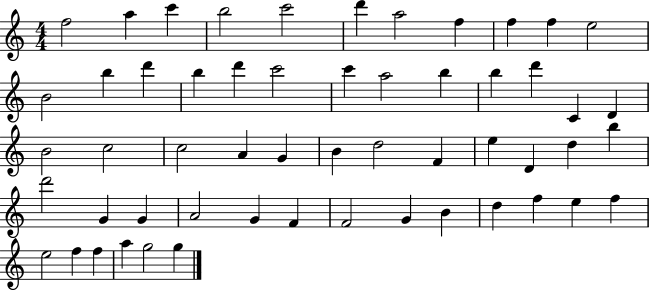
F5/h A5/q C6/q B5/h C6/h D6/q A5/h F5/q F5/q F5/q E5/h B4/h B5/q D6/q B5/q D6/q C6/h C6/q A5/h B5/q B5/q D6/q C4/q D4/q B4/h C5/h C5/h A4/q G4/q B4/q D5/h F4/q E5/q D4/q D5/q B5/q D6/h G4/q G4/q A4/h G4/q F4/q F4/h G4/q B4/q D5/q F5/q E5/q F5/q E5/h F5/q F5/q A5/q G5/h G5/q